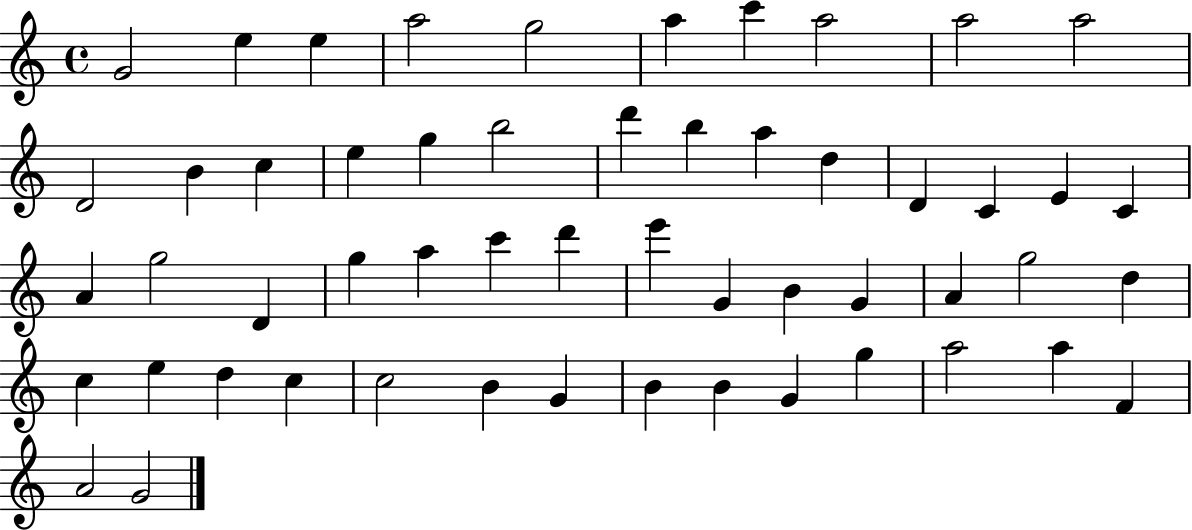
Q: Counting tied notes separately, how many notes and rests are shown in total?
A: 54